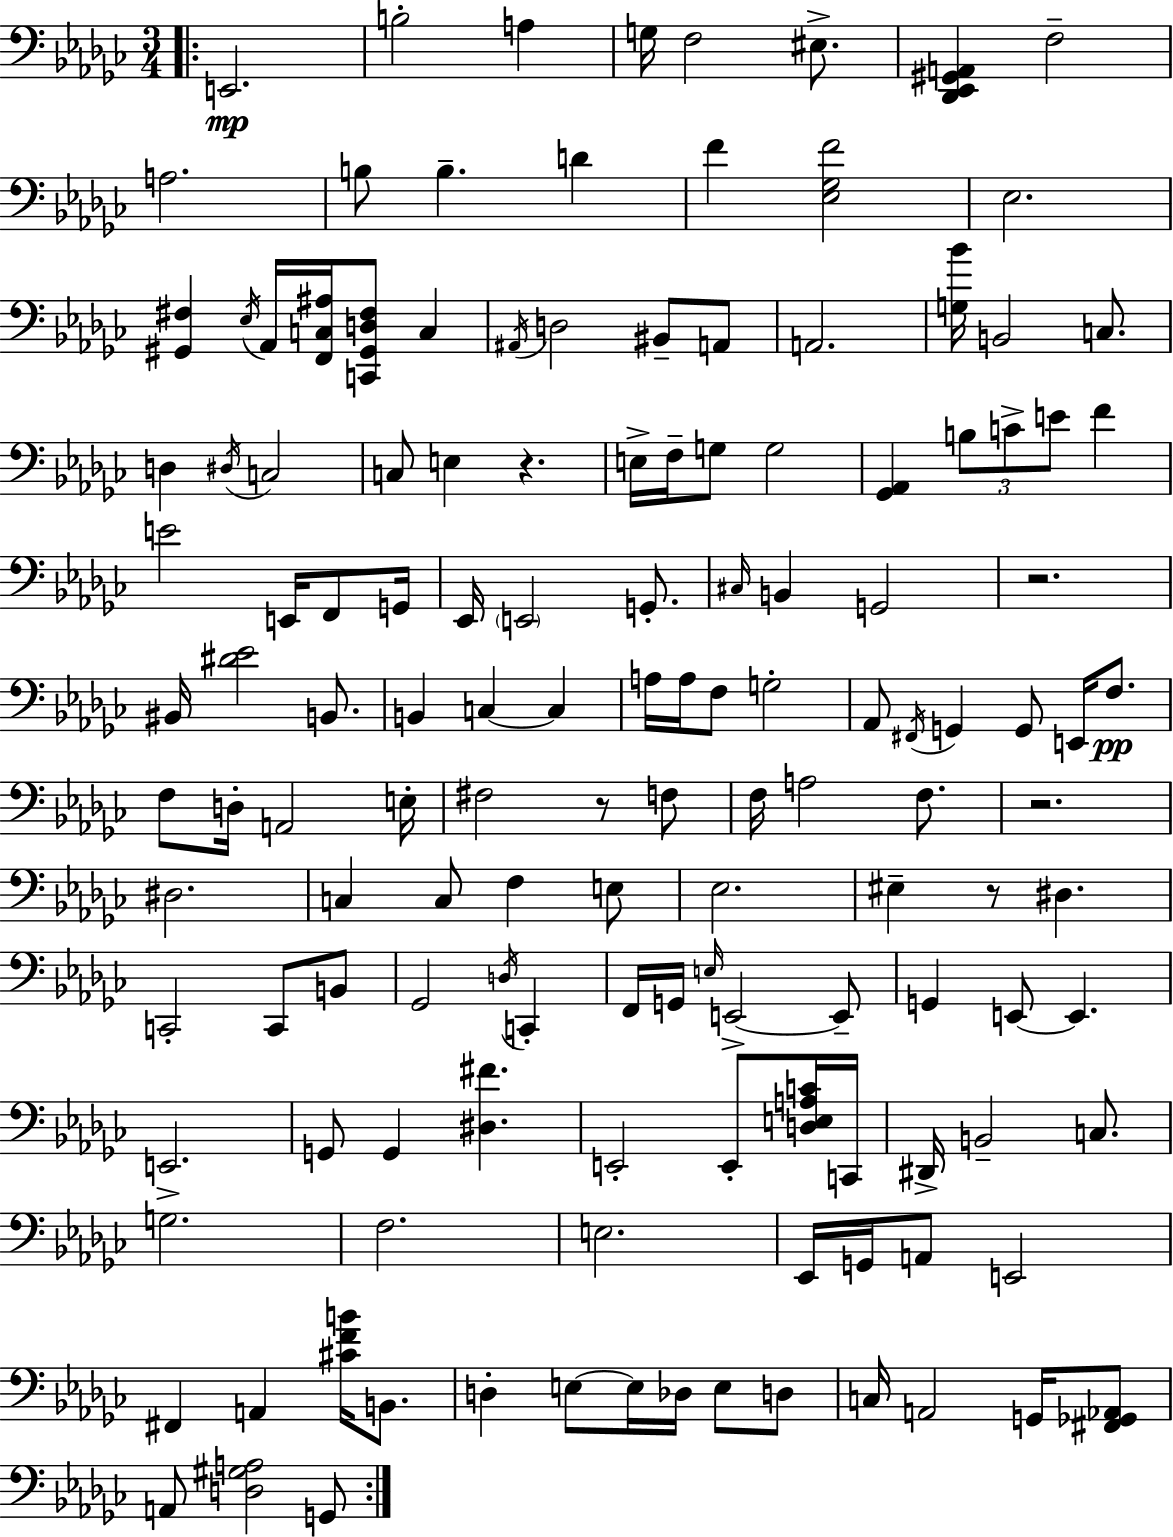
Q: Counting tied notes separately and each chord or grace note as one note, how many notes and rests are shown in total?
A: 140